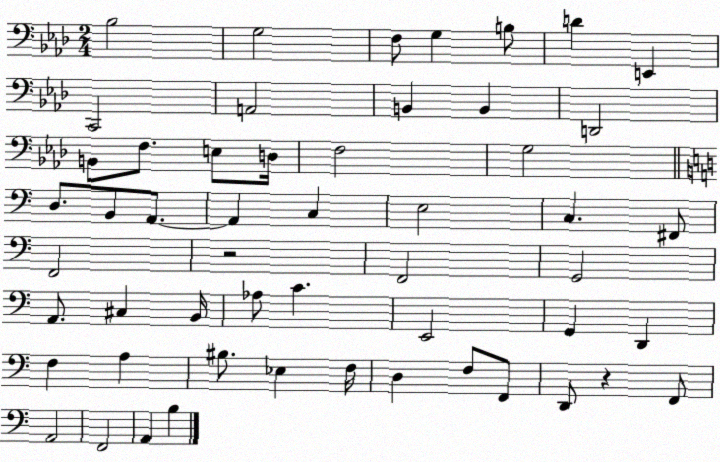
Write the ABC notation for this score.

X:1
T:
M:2/4
L:1/8
K:Ab clef=bass
B,4 | G,4 | F, G,2 =B, | =D2 =E,,2 |
C,,4 | =A,,4 | =B,,2 =B,,2 | =D,,4 |
=B,, F,3/2 =E, =D,/2 | F,4 | G,4 ||
K:Am clef=bass
D,3/2 B,, A,,3/2- | A,,2 C,2 | E,4 | C,3 ^F,, |
F,,4 | z4 | F,,4 | G,,4 |
A,,3/2 ^C,2 B,,/2 | _A, C3 | E,,4 | G,,2 D,,2 |
F,2 A,2 | ^B,3/2 _E,2 F,/2 | D,2 F, F,, | D,, z2 F,, |
A,,4 | F,,4 | A,,2 B,2 |]